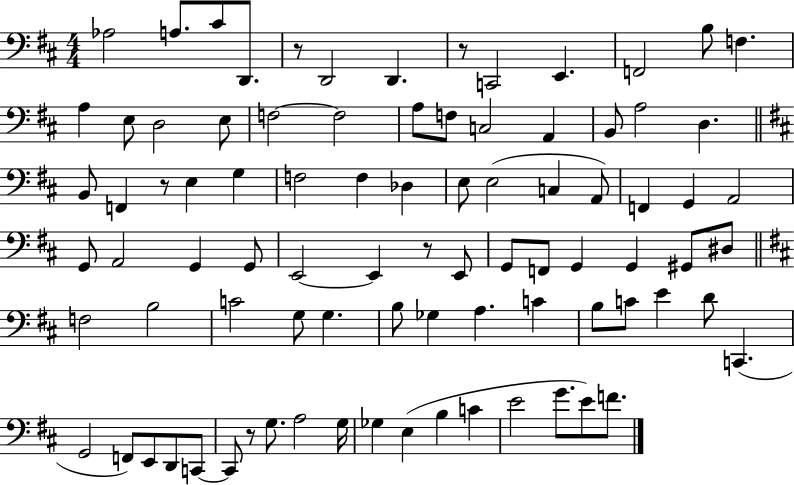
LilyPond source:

{
  \clef bass
  \numericTimeSignature
  \time 4/4
  \key d \major
  aes2 a8. cis'8 d,8. | r8 d,2 d,4. | r8 c,2 e,4. | f,2 b8 f4. | \break a4 e8 d2 e8 | f2~ f2 | a8 f8 c2 a,4 | b,8 a2 d4. | \break \bar "||" \break \key b \minor b,8 f,4 r8 e4 g4 | f2 f4 des4 | e8 e2( c4 a,8) | f,4 g,4 a,2 | \break g,8 a,2 g,4 g,8 | e,2~ e,4 r8 e,8 | g,8 f,8 g,4 g,4 gis,8 dis8 | \bar "||" \break \key b \minor f2 b2 | c'2 g8 g4. | b8 ges4 a4. c'4 | b8 c'8 e'4 d'8 c,4.( | \break g,2 f,8) e,8 d,8 c,8~ | c,8 r8 g8. a2 g16 | ges4 e4( b4 c'4 | e'2 g'8. e'8) f'8. | \break \bar "|."
}